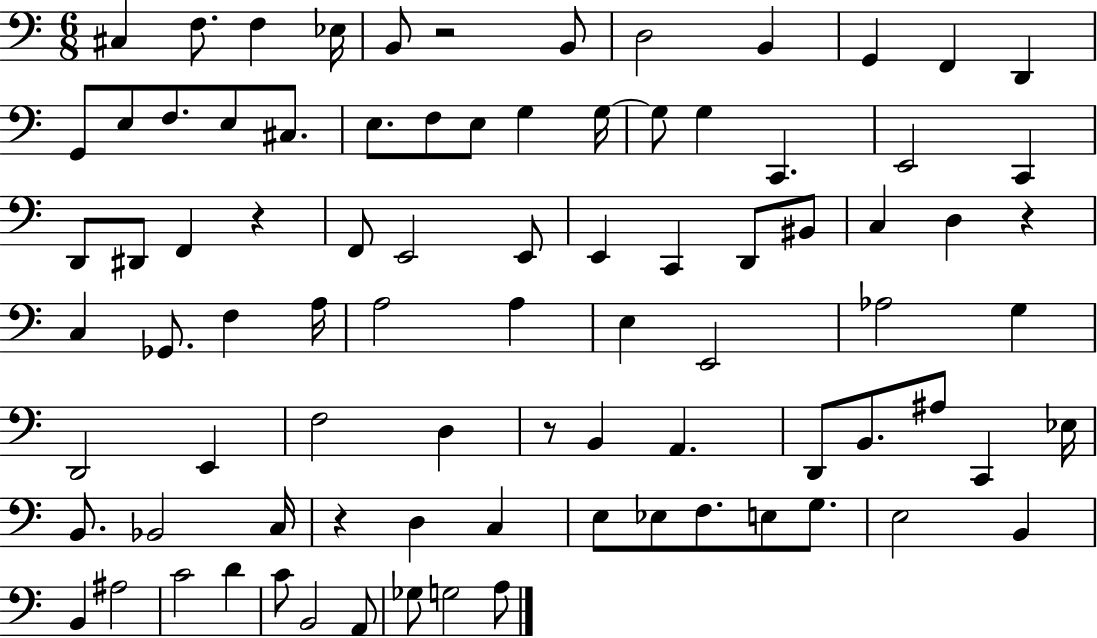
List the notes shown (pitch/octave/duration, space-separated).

C#3/q F3/e. F3/q Eb3/s B2/e R/h B2/e D3/h B2/q G2/q F2/q D2/q G2/e E3/e F3/e. E3/e C#3/e. E3/e. F3/e E3/e G3/q G3/s G3/e G3/q C2/q. E2/h C2/q D2/e D#2/e F2/q R/q F2/e E2/h E2/e E2/q C2/q D2/e B#2/e C3/q D3/q R/q C3/q Gb2/e. F3/q A3/s A3/h A3/q E3/q E2/h Ab3/h G3/q D2/h E2/q F3/h D3/q R/e B2/q A2/q. D2/e B2/e. A#3/e C2/q Eb3/s B2/e. Bb2/h C3/s R/q D3/q C3/q E3/e Eb3/e F3/e. E3/e G3/e. E3/h B2/q B2/q A#3/h C4/h D4/q C4/e B2/h A2/e Gb3/e G3/h A3/e